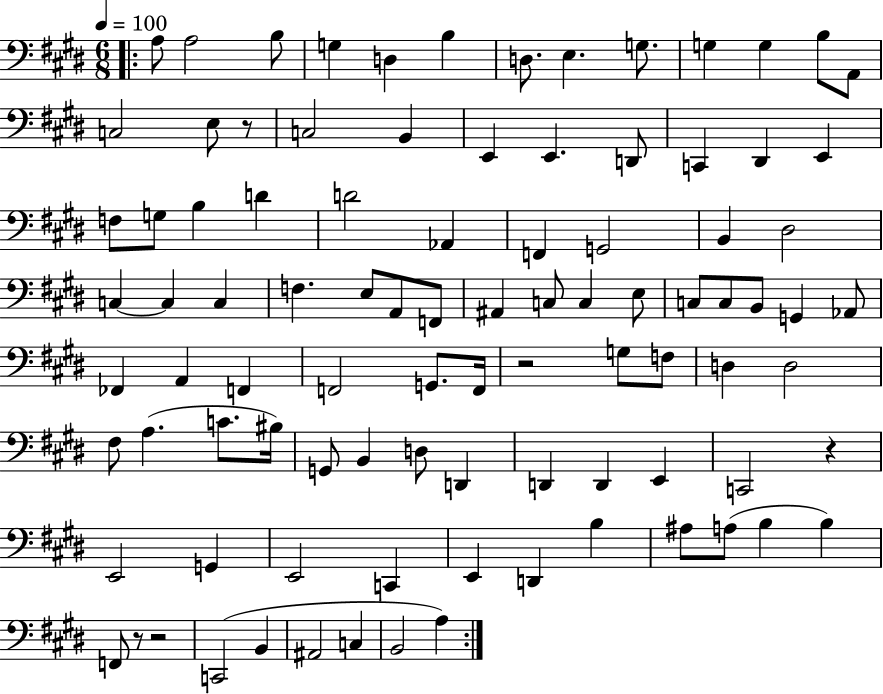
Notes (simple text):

A3/e A3/h B3/e G3/q D3/q B3/q D3/e. E3/q. G3/e. G3/q G3/q B3/e A2/e C3/h E3/e R/e C3/h B2/q E2/q E2/q. D2/e C2/q D#2/q E2/q F3/e G3/e B3/q D4/q D4/h Ab2/q F2/q G2/h B2/q D#3/h C3/q C3/q C3/q F3/q. E3/e A2/e F2/e A#2/q C3/e C3/q E3/e C3/e C3/e B2/e G2/q Ab2/e Fb2/q A2/q F2/q F2/h G2/e. F2/s R/h G3/e F3/e D3/q D3/h F#3/e A3/q. C4/e. B#3/s G2/e B2/q D3/e D2/q D2/q D2/q E2/q C2/h R/q E2/h G2/q E2/h C2/q E2/q D2/q B3/q A#3/e A3/e B3/q B3/q F2/e R/e R/h C2/h B2/q A#2/h C3/q B2/h A3/q